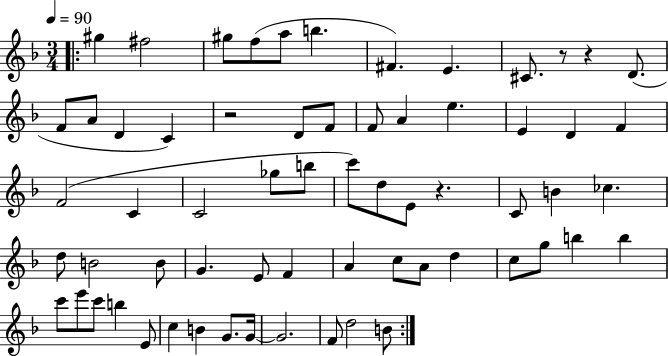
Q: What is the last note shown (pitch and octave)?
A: B4